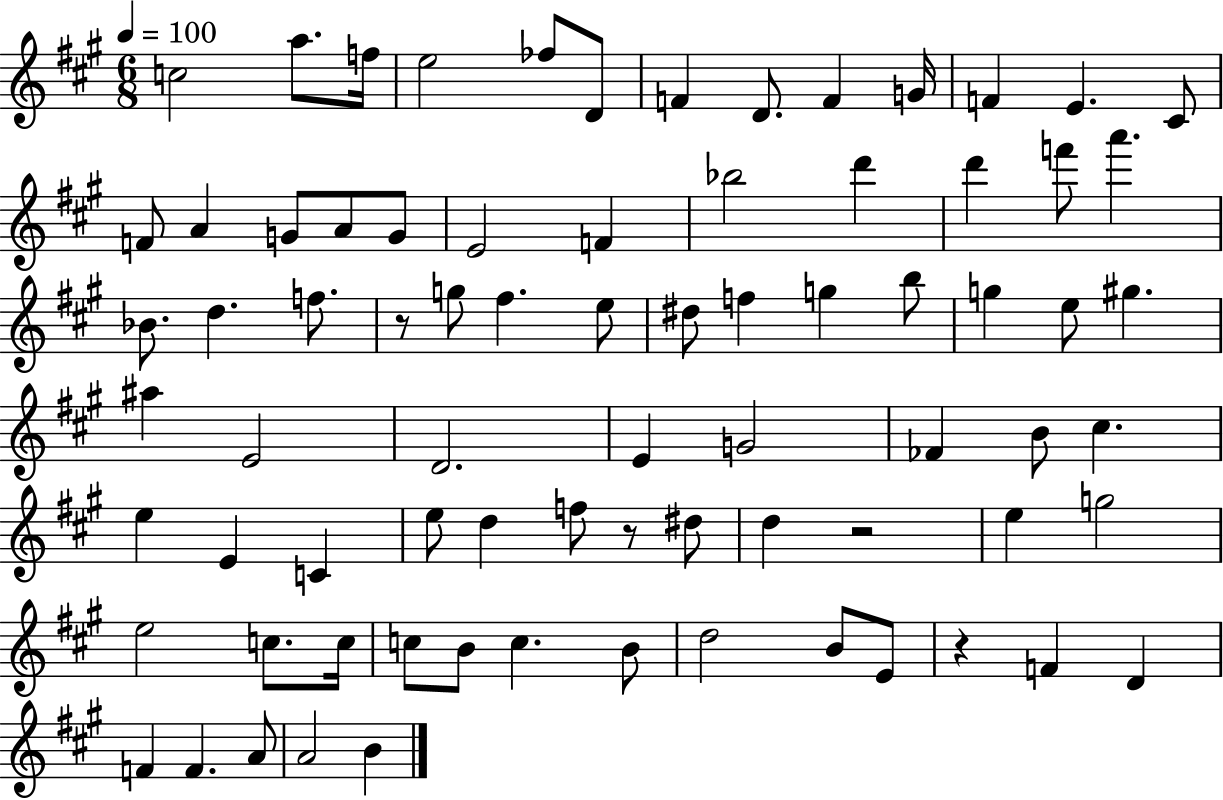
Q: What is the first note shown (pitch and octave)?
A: C5